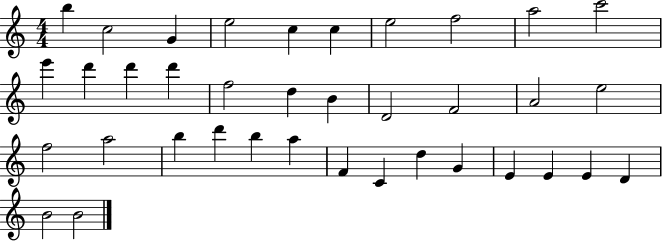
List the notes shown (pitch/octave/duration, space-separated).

B5/q C5/h G4/q E5/h C5/q C5/q E5/h F5/h A5/h C6/h E6/q D6/q D6/q D6/q F5/h D5/q B4/q D4/h F4/h A4/h E5/h F5/h A5/h B5/q D6/q B5/q A5/q F4/q C4/q D5/q G4/q E4/q E4/q E4/q D4/q B4/h B4/h